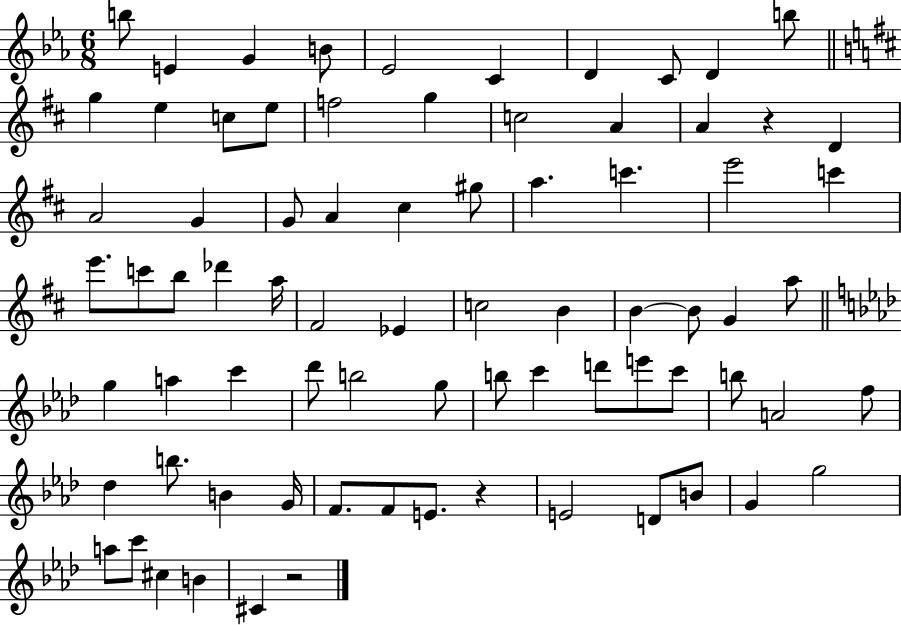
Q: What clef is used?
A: treble